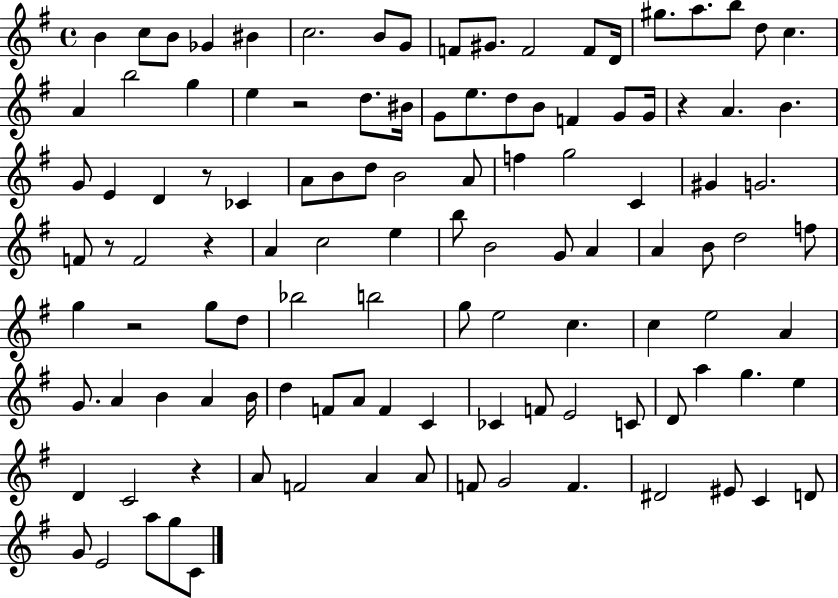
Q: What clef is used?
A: treble